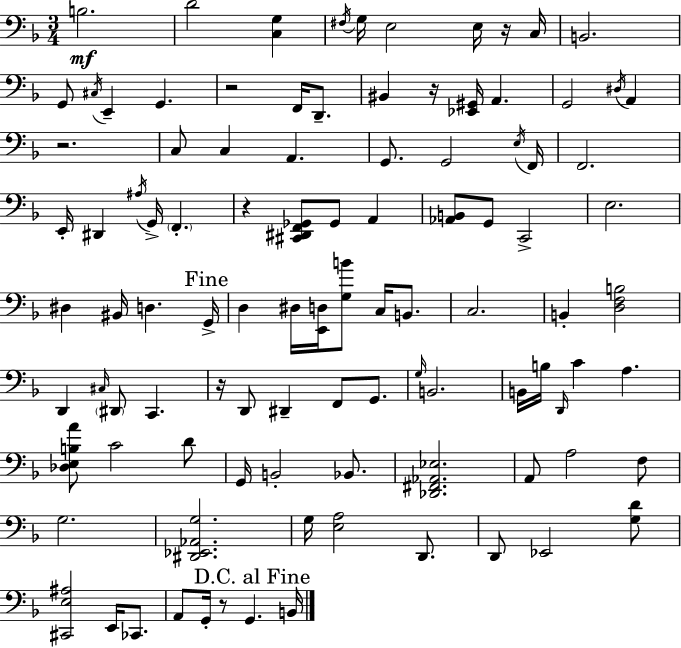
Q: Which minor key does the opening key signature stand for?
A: D minor